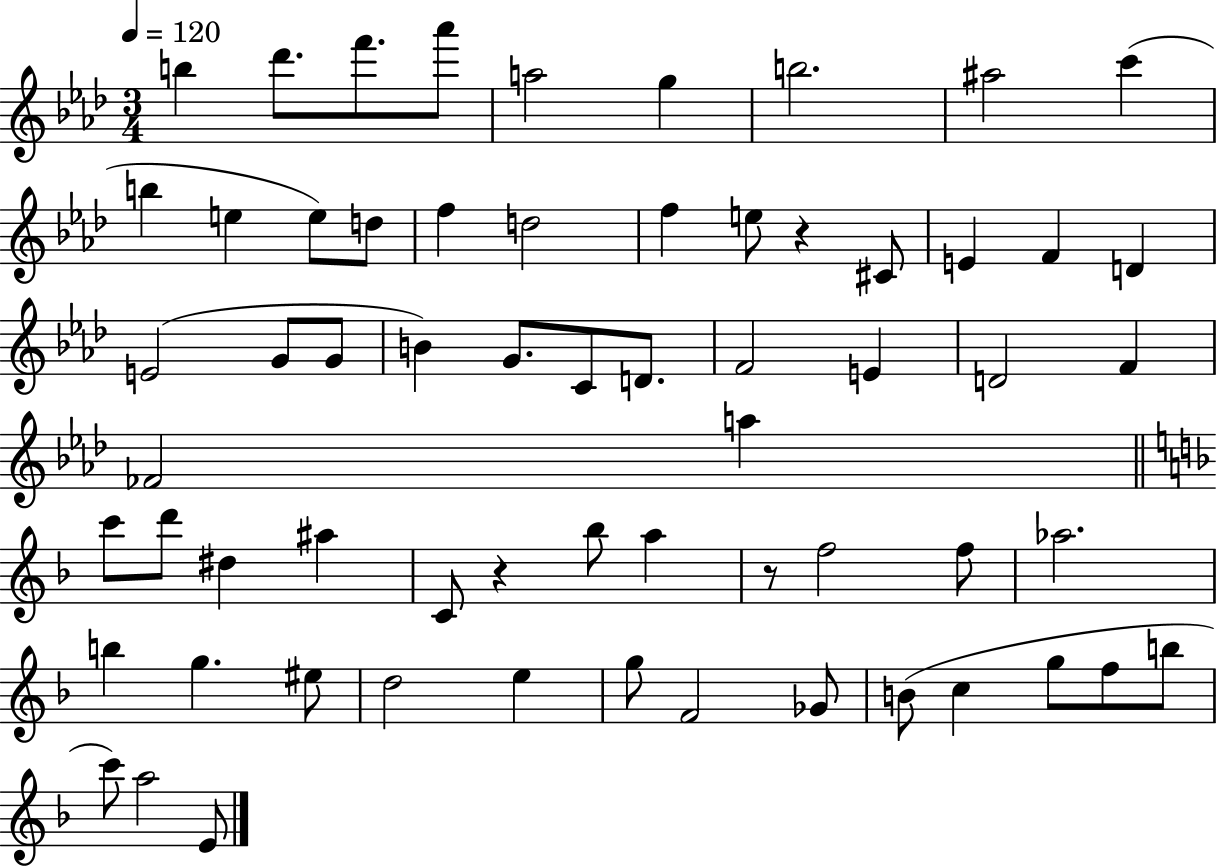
B5/q Db6/e. F6/e. Ab6/e A5/h G5/q B5/h. A#5/h C6/q B5/q E5/q E5/e D5/e F5/q D5/h F5/q E5/e R/q C#4/e E4/q F4/q D4/q E4/h G4/e G4/e B4/q G4/e. C4/e D4/e. F4/h E4/q D4/h F4/q Fb4/h A5/q C6/e D6/e D#5/q A#5/q C4/e R/q Bb5/e A5/q R/e F5/h F5/e Ab5/h. B5/q G5/q. E#5/e D5/h E5/q G5/e F4/h Gb4/e B4/e C5/q G5/e F5/e B5/e C6/e A5/h E4/e